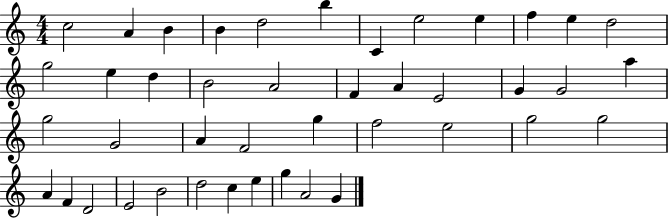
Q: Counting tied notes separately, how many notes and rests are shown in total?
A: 43